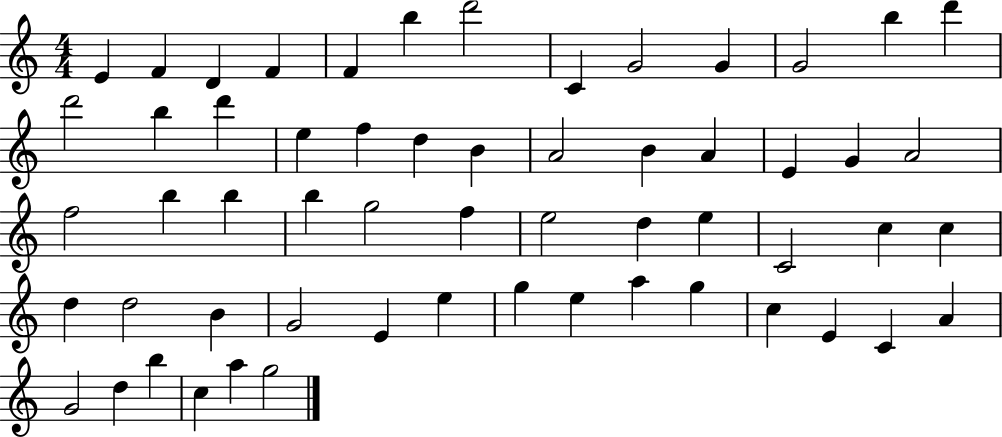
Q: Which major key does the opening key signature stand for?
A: C major